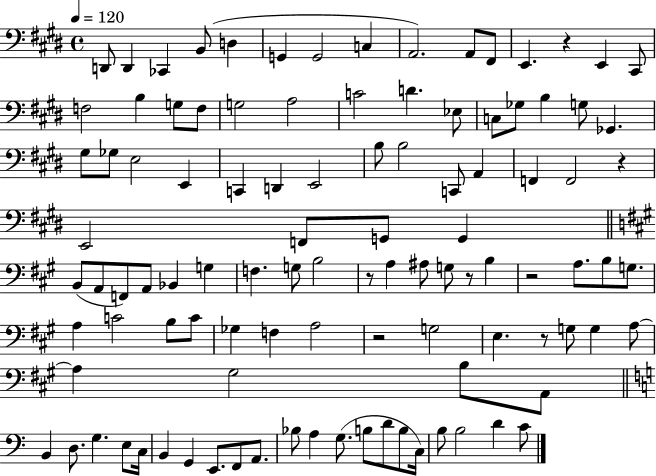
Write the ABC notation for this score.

X:1
T:
M:C
L:1/8
Q:1/4=120
K:E clef=bass
=D,, =D,,2 _C,,2 (B,, =D,2 | =G,,2 =G,,4 =C,2 | A,,6) A,, F,, | E,,3 z2 E,,2 C,, |
=F,4 B,2 =G, =F, | =G,4 A,4 | =C4 =D3 _E, | =C, _G, B,2 =G, _G,,3 |
G, _G, E,4 E,,2 | =C,,2 =D,,2 E,,4 | B, B,4 =C,, A,,2 | =F,,2 =F,,4 z2 |
E,,4 =F,, =G,, =G,,2 ||
K:A clef=bass
(B,, A,, =F,,) A,, _B,,2 =G,2 | =F,3 =G, B,4 | z A,2 ^A, =G, z B,2 | z4 A,3/2 B, =G,3/2 |
A,2 =C4 B, =C | _G,2 =F,2 A,4 | z4 =G,4 | E,3 z =G, =G,2 A,- |
A,2 G,4 B, A,, ||
K:Am clef=bass
B,,2 D,3/2 G,3 E, C,/2 | B,,2 G,,2 E,,3/2 F,, A,,3/2 | _B, A,2 (G,3/2 =B, D =B, C,/2) | B, B,4 D2 C |]